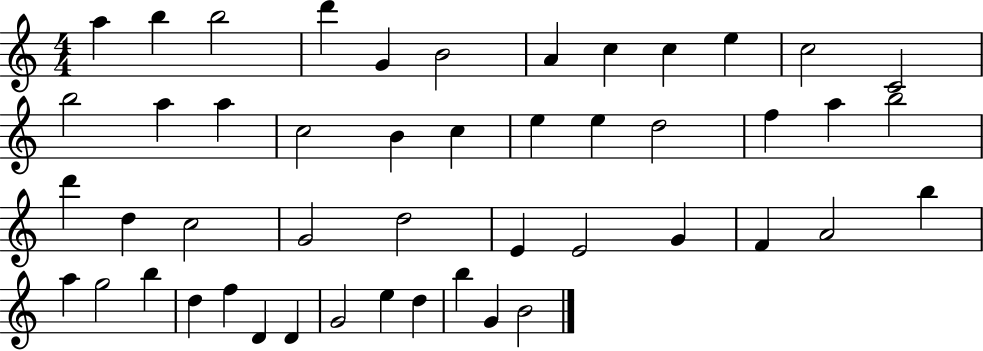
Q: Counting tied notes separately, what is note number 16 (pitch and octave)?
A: C5